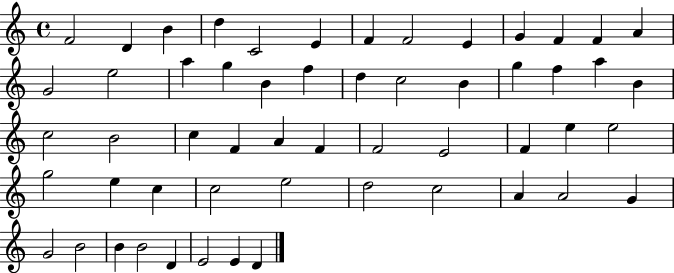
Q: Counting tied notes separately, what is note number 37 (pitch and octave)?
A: E5